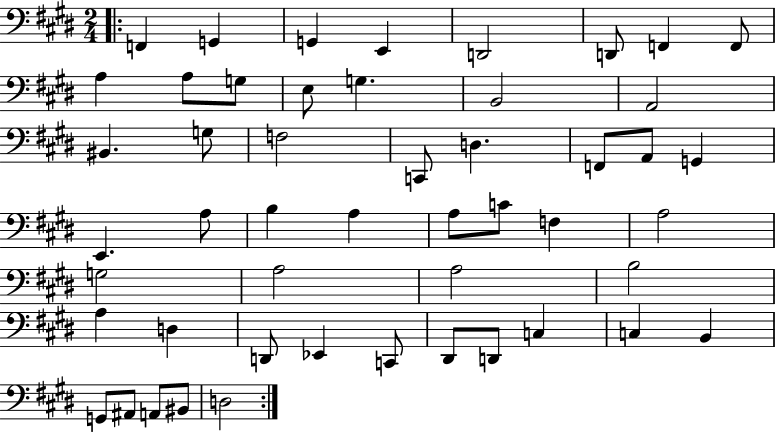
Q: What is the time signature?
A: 2/4